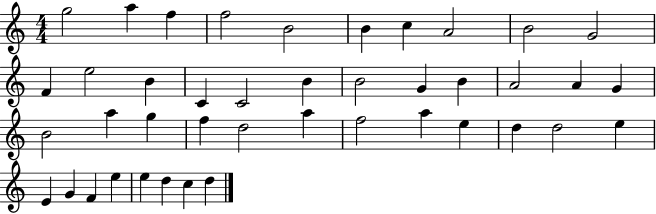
G5/h A5/q F5/q F5/h B4/h B4/q C5/q A4/h B4/h G4/h F4/q E5/h B4/q C4/q C4/h B4/q B4/h G4/q B4/q A4/h A4/q G4/q B4/h A5/q G5/q F5/q D5/h A5/q F5/h A5/q E5/q D5/q D5/h E5/q E4/q G4/q F4/q E5/q E5/q D5/q C5/q D5/q